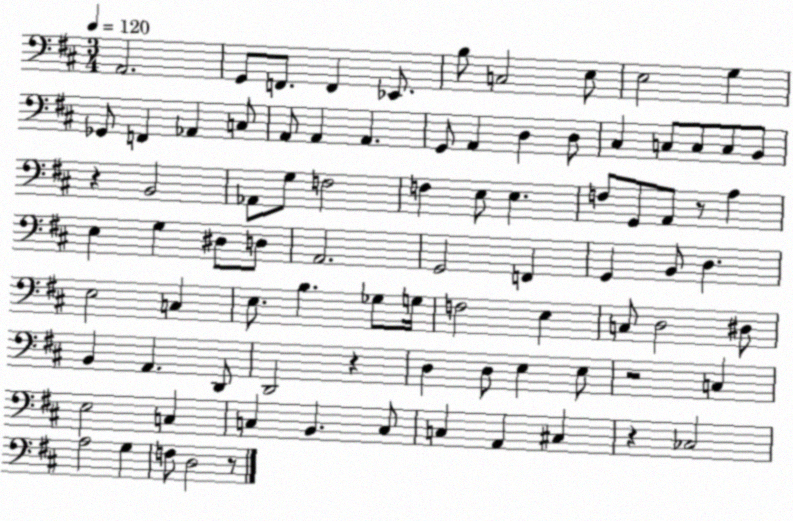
X:1
T:
M:3/4
L:1/8
Q:1/4=120
K:D clef=bass
A,,6 | G,, =F,,3/2 =F,,2 _E,,3/2 | B, =C,4 E, | E,4 G,2 |
_G,, =F,,2 _A,,2 =C, | A,, A,,2 A,,3 | G,, A,,2 D,2 D, | C,2 =C, =C, =C, B,, |
z2 B,,4 | _A,, G, =F,4 | =F,2 E, E,3 | =F, G,, A,, z A,2 |
E,2 G,2 ^D, =D, | A,,6 | G,,4 =F,,2 | G,,2 B,, D,3 |
E,4 =C,2 | E,3/2 B,3 _G, =G,/2 | =F,4 E,2 | =C, D,4 ^D, |
B,,2 A,,3 D,, | D,,4 z2 | D,2 D, E,2 E, | z4 =C,2 |
E,4 =C,2 | =C,2 B,,3 =C, | =C,2 A,,2 ^C,2 | z2 _C,4 |
A,4 G,2 | =F, D,4 z |]